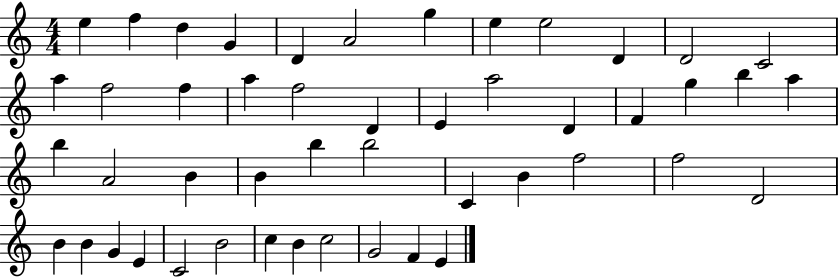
E5/q F5/q D5/q G4/q D4/q A4/h G5/q E5/q E5/h D4/q D4/h C4/h A5/q F5/h F5/q A5/q F5/h D4/q E4/q A5/h D4/q F4/q G5/q B5/q A5/q B5/q A4/h B4/q B4/q B5/q B5/h C4/q B4/q F5/h F5/h D4/h B4/q B4/q G4/q E4/q C4/h B4/h C5/q B4/q C5/h G4/h F4/q E4/q